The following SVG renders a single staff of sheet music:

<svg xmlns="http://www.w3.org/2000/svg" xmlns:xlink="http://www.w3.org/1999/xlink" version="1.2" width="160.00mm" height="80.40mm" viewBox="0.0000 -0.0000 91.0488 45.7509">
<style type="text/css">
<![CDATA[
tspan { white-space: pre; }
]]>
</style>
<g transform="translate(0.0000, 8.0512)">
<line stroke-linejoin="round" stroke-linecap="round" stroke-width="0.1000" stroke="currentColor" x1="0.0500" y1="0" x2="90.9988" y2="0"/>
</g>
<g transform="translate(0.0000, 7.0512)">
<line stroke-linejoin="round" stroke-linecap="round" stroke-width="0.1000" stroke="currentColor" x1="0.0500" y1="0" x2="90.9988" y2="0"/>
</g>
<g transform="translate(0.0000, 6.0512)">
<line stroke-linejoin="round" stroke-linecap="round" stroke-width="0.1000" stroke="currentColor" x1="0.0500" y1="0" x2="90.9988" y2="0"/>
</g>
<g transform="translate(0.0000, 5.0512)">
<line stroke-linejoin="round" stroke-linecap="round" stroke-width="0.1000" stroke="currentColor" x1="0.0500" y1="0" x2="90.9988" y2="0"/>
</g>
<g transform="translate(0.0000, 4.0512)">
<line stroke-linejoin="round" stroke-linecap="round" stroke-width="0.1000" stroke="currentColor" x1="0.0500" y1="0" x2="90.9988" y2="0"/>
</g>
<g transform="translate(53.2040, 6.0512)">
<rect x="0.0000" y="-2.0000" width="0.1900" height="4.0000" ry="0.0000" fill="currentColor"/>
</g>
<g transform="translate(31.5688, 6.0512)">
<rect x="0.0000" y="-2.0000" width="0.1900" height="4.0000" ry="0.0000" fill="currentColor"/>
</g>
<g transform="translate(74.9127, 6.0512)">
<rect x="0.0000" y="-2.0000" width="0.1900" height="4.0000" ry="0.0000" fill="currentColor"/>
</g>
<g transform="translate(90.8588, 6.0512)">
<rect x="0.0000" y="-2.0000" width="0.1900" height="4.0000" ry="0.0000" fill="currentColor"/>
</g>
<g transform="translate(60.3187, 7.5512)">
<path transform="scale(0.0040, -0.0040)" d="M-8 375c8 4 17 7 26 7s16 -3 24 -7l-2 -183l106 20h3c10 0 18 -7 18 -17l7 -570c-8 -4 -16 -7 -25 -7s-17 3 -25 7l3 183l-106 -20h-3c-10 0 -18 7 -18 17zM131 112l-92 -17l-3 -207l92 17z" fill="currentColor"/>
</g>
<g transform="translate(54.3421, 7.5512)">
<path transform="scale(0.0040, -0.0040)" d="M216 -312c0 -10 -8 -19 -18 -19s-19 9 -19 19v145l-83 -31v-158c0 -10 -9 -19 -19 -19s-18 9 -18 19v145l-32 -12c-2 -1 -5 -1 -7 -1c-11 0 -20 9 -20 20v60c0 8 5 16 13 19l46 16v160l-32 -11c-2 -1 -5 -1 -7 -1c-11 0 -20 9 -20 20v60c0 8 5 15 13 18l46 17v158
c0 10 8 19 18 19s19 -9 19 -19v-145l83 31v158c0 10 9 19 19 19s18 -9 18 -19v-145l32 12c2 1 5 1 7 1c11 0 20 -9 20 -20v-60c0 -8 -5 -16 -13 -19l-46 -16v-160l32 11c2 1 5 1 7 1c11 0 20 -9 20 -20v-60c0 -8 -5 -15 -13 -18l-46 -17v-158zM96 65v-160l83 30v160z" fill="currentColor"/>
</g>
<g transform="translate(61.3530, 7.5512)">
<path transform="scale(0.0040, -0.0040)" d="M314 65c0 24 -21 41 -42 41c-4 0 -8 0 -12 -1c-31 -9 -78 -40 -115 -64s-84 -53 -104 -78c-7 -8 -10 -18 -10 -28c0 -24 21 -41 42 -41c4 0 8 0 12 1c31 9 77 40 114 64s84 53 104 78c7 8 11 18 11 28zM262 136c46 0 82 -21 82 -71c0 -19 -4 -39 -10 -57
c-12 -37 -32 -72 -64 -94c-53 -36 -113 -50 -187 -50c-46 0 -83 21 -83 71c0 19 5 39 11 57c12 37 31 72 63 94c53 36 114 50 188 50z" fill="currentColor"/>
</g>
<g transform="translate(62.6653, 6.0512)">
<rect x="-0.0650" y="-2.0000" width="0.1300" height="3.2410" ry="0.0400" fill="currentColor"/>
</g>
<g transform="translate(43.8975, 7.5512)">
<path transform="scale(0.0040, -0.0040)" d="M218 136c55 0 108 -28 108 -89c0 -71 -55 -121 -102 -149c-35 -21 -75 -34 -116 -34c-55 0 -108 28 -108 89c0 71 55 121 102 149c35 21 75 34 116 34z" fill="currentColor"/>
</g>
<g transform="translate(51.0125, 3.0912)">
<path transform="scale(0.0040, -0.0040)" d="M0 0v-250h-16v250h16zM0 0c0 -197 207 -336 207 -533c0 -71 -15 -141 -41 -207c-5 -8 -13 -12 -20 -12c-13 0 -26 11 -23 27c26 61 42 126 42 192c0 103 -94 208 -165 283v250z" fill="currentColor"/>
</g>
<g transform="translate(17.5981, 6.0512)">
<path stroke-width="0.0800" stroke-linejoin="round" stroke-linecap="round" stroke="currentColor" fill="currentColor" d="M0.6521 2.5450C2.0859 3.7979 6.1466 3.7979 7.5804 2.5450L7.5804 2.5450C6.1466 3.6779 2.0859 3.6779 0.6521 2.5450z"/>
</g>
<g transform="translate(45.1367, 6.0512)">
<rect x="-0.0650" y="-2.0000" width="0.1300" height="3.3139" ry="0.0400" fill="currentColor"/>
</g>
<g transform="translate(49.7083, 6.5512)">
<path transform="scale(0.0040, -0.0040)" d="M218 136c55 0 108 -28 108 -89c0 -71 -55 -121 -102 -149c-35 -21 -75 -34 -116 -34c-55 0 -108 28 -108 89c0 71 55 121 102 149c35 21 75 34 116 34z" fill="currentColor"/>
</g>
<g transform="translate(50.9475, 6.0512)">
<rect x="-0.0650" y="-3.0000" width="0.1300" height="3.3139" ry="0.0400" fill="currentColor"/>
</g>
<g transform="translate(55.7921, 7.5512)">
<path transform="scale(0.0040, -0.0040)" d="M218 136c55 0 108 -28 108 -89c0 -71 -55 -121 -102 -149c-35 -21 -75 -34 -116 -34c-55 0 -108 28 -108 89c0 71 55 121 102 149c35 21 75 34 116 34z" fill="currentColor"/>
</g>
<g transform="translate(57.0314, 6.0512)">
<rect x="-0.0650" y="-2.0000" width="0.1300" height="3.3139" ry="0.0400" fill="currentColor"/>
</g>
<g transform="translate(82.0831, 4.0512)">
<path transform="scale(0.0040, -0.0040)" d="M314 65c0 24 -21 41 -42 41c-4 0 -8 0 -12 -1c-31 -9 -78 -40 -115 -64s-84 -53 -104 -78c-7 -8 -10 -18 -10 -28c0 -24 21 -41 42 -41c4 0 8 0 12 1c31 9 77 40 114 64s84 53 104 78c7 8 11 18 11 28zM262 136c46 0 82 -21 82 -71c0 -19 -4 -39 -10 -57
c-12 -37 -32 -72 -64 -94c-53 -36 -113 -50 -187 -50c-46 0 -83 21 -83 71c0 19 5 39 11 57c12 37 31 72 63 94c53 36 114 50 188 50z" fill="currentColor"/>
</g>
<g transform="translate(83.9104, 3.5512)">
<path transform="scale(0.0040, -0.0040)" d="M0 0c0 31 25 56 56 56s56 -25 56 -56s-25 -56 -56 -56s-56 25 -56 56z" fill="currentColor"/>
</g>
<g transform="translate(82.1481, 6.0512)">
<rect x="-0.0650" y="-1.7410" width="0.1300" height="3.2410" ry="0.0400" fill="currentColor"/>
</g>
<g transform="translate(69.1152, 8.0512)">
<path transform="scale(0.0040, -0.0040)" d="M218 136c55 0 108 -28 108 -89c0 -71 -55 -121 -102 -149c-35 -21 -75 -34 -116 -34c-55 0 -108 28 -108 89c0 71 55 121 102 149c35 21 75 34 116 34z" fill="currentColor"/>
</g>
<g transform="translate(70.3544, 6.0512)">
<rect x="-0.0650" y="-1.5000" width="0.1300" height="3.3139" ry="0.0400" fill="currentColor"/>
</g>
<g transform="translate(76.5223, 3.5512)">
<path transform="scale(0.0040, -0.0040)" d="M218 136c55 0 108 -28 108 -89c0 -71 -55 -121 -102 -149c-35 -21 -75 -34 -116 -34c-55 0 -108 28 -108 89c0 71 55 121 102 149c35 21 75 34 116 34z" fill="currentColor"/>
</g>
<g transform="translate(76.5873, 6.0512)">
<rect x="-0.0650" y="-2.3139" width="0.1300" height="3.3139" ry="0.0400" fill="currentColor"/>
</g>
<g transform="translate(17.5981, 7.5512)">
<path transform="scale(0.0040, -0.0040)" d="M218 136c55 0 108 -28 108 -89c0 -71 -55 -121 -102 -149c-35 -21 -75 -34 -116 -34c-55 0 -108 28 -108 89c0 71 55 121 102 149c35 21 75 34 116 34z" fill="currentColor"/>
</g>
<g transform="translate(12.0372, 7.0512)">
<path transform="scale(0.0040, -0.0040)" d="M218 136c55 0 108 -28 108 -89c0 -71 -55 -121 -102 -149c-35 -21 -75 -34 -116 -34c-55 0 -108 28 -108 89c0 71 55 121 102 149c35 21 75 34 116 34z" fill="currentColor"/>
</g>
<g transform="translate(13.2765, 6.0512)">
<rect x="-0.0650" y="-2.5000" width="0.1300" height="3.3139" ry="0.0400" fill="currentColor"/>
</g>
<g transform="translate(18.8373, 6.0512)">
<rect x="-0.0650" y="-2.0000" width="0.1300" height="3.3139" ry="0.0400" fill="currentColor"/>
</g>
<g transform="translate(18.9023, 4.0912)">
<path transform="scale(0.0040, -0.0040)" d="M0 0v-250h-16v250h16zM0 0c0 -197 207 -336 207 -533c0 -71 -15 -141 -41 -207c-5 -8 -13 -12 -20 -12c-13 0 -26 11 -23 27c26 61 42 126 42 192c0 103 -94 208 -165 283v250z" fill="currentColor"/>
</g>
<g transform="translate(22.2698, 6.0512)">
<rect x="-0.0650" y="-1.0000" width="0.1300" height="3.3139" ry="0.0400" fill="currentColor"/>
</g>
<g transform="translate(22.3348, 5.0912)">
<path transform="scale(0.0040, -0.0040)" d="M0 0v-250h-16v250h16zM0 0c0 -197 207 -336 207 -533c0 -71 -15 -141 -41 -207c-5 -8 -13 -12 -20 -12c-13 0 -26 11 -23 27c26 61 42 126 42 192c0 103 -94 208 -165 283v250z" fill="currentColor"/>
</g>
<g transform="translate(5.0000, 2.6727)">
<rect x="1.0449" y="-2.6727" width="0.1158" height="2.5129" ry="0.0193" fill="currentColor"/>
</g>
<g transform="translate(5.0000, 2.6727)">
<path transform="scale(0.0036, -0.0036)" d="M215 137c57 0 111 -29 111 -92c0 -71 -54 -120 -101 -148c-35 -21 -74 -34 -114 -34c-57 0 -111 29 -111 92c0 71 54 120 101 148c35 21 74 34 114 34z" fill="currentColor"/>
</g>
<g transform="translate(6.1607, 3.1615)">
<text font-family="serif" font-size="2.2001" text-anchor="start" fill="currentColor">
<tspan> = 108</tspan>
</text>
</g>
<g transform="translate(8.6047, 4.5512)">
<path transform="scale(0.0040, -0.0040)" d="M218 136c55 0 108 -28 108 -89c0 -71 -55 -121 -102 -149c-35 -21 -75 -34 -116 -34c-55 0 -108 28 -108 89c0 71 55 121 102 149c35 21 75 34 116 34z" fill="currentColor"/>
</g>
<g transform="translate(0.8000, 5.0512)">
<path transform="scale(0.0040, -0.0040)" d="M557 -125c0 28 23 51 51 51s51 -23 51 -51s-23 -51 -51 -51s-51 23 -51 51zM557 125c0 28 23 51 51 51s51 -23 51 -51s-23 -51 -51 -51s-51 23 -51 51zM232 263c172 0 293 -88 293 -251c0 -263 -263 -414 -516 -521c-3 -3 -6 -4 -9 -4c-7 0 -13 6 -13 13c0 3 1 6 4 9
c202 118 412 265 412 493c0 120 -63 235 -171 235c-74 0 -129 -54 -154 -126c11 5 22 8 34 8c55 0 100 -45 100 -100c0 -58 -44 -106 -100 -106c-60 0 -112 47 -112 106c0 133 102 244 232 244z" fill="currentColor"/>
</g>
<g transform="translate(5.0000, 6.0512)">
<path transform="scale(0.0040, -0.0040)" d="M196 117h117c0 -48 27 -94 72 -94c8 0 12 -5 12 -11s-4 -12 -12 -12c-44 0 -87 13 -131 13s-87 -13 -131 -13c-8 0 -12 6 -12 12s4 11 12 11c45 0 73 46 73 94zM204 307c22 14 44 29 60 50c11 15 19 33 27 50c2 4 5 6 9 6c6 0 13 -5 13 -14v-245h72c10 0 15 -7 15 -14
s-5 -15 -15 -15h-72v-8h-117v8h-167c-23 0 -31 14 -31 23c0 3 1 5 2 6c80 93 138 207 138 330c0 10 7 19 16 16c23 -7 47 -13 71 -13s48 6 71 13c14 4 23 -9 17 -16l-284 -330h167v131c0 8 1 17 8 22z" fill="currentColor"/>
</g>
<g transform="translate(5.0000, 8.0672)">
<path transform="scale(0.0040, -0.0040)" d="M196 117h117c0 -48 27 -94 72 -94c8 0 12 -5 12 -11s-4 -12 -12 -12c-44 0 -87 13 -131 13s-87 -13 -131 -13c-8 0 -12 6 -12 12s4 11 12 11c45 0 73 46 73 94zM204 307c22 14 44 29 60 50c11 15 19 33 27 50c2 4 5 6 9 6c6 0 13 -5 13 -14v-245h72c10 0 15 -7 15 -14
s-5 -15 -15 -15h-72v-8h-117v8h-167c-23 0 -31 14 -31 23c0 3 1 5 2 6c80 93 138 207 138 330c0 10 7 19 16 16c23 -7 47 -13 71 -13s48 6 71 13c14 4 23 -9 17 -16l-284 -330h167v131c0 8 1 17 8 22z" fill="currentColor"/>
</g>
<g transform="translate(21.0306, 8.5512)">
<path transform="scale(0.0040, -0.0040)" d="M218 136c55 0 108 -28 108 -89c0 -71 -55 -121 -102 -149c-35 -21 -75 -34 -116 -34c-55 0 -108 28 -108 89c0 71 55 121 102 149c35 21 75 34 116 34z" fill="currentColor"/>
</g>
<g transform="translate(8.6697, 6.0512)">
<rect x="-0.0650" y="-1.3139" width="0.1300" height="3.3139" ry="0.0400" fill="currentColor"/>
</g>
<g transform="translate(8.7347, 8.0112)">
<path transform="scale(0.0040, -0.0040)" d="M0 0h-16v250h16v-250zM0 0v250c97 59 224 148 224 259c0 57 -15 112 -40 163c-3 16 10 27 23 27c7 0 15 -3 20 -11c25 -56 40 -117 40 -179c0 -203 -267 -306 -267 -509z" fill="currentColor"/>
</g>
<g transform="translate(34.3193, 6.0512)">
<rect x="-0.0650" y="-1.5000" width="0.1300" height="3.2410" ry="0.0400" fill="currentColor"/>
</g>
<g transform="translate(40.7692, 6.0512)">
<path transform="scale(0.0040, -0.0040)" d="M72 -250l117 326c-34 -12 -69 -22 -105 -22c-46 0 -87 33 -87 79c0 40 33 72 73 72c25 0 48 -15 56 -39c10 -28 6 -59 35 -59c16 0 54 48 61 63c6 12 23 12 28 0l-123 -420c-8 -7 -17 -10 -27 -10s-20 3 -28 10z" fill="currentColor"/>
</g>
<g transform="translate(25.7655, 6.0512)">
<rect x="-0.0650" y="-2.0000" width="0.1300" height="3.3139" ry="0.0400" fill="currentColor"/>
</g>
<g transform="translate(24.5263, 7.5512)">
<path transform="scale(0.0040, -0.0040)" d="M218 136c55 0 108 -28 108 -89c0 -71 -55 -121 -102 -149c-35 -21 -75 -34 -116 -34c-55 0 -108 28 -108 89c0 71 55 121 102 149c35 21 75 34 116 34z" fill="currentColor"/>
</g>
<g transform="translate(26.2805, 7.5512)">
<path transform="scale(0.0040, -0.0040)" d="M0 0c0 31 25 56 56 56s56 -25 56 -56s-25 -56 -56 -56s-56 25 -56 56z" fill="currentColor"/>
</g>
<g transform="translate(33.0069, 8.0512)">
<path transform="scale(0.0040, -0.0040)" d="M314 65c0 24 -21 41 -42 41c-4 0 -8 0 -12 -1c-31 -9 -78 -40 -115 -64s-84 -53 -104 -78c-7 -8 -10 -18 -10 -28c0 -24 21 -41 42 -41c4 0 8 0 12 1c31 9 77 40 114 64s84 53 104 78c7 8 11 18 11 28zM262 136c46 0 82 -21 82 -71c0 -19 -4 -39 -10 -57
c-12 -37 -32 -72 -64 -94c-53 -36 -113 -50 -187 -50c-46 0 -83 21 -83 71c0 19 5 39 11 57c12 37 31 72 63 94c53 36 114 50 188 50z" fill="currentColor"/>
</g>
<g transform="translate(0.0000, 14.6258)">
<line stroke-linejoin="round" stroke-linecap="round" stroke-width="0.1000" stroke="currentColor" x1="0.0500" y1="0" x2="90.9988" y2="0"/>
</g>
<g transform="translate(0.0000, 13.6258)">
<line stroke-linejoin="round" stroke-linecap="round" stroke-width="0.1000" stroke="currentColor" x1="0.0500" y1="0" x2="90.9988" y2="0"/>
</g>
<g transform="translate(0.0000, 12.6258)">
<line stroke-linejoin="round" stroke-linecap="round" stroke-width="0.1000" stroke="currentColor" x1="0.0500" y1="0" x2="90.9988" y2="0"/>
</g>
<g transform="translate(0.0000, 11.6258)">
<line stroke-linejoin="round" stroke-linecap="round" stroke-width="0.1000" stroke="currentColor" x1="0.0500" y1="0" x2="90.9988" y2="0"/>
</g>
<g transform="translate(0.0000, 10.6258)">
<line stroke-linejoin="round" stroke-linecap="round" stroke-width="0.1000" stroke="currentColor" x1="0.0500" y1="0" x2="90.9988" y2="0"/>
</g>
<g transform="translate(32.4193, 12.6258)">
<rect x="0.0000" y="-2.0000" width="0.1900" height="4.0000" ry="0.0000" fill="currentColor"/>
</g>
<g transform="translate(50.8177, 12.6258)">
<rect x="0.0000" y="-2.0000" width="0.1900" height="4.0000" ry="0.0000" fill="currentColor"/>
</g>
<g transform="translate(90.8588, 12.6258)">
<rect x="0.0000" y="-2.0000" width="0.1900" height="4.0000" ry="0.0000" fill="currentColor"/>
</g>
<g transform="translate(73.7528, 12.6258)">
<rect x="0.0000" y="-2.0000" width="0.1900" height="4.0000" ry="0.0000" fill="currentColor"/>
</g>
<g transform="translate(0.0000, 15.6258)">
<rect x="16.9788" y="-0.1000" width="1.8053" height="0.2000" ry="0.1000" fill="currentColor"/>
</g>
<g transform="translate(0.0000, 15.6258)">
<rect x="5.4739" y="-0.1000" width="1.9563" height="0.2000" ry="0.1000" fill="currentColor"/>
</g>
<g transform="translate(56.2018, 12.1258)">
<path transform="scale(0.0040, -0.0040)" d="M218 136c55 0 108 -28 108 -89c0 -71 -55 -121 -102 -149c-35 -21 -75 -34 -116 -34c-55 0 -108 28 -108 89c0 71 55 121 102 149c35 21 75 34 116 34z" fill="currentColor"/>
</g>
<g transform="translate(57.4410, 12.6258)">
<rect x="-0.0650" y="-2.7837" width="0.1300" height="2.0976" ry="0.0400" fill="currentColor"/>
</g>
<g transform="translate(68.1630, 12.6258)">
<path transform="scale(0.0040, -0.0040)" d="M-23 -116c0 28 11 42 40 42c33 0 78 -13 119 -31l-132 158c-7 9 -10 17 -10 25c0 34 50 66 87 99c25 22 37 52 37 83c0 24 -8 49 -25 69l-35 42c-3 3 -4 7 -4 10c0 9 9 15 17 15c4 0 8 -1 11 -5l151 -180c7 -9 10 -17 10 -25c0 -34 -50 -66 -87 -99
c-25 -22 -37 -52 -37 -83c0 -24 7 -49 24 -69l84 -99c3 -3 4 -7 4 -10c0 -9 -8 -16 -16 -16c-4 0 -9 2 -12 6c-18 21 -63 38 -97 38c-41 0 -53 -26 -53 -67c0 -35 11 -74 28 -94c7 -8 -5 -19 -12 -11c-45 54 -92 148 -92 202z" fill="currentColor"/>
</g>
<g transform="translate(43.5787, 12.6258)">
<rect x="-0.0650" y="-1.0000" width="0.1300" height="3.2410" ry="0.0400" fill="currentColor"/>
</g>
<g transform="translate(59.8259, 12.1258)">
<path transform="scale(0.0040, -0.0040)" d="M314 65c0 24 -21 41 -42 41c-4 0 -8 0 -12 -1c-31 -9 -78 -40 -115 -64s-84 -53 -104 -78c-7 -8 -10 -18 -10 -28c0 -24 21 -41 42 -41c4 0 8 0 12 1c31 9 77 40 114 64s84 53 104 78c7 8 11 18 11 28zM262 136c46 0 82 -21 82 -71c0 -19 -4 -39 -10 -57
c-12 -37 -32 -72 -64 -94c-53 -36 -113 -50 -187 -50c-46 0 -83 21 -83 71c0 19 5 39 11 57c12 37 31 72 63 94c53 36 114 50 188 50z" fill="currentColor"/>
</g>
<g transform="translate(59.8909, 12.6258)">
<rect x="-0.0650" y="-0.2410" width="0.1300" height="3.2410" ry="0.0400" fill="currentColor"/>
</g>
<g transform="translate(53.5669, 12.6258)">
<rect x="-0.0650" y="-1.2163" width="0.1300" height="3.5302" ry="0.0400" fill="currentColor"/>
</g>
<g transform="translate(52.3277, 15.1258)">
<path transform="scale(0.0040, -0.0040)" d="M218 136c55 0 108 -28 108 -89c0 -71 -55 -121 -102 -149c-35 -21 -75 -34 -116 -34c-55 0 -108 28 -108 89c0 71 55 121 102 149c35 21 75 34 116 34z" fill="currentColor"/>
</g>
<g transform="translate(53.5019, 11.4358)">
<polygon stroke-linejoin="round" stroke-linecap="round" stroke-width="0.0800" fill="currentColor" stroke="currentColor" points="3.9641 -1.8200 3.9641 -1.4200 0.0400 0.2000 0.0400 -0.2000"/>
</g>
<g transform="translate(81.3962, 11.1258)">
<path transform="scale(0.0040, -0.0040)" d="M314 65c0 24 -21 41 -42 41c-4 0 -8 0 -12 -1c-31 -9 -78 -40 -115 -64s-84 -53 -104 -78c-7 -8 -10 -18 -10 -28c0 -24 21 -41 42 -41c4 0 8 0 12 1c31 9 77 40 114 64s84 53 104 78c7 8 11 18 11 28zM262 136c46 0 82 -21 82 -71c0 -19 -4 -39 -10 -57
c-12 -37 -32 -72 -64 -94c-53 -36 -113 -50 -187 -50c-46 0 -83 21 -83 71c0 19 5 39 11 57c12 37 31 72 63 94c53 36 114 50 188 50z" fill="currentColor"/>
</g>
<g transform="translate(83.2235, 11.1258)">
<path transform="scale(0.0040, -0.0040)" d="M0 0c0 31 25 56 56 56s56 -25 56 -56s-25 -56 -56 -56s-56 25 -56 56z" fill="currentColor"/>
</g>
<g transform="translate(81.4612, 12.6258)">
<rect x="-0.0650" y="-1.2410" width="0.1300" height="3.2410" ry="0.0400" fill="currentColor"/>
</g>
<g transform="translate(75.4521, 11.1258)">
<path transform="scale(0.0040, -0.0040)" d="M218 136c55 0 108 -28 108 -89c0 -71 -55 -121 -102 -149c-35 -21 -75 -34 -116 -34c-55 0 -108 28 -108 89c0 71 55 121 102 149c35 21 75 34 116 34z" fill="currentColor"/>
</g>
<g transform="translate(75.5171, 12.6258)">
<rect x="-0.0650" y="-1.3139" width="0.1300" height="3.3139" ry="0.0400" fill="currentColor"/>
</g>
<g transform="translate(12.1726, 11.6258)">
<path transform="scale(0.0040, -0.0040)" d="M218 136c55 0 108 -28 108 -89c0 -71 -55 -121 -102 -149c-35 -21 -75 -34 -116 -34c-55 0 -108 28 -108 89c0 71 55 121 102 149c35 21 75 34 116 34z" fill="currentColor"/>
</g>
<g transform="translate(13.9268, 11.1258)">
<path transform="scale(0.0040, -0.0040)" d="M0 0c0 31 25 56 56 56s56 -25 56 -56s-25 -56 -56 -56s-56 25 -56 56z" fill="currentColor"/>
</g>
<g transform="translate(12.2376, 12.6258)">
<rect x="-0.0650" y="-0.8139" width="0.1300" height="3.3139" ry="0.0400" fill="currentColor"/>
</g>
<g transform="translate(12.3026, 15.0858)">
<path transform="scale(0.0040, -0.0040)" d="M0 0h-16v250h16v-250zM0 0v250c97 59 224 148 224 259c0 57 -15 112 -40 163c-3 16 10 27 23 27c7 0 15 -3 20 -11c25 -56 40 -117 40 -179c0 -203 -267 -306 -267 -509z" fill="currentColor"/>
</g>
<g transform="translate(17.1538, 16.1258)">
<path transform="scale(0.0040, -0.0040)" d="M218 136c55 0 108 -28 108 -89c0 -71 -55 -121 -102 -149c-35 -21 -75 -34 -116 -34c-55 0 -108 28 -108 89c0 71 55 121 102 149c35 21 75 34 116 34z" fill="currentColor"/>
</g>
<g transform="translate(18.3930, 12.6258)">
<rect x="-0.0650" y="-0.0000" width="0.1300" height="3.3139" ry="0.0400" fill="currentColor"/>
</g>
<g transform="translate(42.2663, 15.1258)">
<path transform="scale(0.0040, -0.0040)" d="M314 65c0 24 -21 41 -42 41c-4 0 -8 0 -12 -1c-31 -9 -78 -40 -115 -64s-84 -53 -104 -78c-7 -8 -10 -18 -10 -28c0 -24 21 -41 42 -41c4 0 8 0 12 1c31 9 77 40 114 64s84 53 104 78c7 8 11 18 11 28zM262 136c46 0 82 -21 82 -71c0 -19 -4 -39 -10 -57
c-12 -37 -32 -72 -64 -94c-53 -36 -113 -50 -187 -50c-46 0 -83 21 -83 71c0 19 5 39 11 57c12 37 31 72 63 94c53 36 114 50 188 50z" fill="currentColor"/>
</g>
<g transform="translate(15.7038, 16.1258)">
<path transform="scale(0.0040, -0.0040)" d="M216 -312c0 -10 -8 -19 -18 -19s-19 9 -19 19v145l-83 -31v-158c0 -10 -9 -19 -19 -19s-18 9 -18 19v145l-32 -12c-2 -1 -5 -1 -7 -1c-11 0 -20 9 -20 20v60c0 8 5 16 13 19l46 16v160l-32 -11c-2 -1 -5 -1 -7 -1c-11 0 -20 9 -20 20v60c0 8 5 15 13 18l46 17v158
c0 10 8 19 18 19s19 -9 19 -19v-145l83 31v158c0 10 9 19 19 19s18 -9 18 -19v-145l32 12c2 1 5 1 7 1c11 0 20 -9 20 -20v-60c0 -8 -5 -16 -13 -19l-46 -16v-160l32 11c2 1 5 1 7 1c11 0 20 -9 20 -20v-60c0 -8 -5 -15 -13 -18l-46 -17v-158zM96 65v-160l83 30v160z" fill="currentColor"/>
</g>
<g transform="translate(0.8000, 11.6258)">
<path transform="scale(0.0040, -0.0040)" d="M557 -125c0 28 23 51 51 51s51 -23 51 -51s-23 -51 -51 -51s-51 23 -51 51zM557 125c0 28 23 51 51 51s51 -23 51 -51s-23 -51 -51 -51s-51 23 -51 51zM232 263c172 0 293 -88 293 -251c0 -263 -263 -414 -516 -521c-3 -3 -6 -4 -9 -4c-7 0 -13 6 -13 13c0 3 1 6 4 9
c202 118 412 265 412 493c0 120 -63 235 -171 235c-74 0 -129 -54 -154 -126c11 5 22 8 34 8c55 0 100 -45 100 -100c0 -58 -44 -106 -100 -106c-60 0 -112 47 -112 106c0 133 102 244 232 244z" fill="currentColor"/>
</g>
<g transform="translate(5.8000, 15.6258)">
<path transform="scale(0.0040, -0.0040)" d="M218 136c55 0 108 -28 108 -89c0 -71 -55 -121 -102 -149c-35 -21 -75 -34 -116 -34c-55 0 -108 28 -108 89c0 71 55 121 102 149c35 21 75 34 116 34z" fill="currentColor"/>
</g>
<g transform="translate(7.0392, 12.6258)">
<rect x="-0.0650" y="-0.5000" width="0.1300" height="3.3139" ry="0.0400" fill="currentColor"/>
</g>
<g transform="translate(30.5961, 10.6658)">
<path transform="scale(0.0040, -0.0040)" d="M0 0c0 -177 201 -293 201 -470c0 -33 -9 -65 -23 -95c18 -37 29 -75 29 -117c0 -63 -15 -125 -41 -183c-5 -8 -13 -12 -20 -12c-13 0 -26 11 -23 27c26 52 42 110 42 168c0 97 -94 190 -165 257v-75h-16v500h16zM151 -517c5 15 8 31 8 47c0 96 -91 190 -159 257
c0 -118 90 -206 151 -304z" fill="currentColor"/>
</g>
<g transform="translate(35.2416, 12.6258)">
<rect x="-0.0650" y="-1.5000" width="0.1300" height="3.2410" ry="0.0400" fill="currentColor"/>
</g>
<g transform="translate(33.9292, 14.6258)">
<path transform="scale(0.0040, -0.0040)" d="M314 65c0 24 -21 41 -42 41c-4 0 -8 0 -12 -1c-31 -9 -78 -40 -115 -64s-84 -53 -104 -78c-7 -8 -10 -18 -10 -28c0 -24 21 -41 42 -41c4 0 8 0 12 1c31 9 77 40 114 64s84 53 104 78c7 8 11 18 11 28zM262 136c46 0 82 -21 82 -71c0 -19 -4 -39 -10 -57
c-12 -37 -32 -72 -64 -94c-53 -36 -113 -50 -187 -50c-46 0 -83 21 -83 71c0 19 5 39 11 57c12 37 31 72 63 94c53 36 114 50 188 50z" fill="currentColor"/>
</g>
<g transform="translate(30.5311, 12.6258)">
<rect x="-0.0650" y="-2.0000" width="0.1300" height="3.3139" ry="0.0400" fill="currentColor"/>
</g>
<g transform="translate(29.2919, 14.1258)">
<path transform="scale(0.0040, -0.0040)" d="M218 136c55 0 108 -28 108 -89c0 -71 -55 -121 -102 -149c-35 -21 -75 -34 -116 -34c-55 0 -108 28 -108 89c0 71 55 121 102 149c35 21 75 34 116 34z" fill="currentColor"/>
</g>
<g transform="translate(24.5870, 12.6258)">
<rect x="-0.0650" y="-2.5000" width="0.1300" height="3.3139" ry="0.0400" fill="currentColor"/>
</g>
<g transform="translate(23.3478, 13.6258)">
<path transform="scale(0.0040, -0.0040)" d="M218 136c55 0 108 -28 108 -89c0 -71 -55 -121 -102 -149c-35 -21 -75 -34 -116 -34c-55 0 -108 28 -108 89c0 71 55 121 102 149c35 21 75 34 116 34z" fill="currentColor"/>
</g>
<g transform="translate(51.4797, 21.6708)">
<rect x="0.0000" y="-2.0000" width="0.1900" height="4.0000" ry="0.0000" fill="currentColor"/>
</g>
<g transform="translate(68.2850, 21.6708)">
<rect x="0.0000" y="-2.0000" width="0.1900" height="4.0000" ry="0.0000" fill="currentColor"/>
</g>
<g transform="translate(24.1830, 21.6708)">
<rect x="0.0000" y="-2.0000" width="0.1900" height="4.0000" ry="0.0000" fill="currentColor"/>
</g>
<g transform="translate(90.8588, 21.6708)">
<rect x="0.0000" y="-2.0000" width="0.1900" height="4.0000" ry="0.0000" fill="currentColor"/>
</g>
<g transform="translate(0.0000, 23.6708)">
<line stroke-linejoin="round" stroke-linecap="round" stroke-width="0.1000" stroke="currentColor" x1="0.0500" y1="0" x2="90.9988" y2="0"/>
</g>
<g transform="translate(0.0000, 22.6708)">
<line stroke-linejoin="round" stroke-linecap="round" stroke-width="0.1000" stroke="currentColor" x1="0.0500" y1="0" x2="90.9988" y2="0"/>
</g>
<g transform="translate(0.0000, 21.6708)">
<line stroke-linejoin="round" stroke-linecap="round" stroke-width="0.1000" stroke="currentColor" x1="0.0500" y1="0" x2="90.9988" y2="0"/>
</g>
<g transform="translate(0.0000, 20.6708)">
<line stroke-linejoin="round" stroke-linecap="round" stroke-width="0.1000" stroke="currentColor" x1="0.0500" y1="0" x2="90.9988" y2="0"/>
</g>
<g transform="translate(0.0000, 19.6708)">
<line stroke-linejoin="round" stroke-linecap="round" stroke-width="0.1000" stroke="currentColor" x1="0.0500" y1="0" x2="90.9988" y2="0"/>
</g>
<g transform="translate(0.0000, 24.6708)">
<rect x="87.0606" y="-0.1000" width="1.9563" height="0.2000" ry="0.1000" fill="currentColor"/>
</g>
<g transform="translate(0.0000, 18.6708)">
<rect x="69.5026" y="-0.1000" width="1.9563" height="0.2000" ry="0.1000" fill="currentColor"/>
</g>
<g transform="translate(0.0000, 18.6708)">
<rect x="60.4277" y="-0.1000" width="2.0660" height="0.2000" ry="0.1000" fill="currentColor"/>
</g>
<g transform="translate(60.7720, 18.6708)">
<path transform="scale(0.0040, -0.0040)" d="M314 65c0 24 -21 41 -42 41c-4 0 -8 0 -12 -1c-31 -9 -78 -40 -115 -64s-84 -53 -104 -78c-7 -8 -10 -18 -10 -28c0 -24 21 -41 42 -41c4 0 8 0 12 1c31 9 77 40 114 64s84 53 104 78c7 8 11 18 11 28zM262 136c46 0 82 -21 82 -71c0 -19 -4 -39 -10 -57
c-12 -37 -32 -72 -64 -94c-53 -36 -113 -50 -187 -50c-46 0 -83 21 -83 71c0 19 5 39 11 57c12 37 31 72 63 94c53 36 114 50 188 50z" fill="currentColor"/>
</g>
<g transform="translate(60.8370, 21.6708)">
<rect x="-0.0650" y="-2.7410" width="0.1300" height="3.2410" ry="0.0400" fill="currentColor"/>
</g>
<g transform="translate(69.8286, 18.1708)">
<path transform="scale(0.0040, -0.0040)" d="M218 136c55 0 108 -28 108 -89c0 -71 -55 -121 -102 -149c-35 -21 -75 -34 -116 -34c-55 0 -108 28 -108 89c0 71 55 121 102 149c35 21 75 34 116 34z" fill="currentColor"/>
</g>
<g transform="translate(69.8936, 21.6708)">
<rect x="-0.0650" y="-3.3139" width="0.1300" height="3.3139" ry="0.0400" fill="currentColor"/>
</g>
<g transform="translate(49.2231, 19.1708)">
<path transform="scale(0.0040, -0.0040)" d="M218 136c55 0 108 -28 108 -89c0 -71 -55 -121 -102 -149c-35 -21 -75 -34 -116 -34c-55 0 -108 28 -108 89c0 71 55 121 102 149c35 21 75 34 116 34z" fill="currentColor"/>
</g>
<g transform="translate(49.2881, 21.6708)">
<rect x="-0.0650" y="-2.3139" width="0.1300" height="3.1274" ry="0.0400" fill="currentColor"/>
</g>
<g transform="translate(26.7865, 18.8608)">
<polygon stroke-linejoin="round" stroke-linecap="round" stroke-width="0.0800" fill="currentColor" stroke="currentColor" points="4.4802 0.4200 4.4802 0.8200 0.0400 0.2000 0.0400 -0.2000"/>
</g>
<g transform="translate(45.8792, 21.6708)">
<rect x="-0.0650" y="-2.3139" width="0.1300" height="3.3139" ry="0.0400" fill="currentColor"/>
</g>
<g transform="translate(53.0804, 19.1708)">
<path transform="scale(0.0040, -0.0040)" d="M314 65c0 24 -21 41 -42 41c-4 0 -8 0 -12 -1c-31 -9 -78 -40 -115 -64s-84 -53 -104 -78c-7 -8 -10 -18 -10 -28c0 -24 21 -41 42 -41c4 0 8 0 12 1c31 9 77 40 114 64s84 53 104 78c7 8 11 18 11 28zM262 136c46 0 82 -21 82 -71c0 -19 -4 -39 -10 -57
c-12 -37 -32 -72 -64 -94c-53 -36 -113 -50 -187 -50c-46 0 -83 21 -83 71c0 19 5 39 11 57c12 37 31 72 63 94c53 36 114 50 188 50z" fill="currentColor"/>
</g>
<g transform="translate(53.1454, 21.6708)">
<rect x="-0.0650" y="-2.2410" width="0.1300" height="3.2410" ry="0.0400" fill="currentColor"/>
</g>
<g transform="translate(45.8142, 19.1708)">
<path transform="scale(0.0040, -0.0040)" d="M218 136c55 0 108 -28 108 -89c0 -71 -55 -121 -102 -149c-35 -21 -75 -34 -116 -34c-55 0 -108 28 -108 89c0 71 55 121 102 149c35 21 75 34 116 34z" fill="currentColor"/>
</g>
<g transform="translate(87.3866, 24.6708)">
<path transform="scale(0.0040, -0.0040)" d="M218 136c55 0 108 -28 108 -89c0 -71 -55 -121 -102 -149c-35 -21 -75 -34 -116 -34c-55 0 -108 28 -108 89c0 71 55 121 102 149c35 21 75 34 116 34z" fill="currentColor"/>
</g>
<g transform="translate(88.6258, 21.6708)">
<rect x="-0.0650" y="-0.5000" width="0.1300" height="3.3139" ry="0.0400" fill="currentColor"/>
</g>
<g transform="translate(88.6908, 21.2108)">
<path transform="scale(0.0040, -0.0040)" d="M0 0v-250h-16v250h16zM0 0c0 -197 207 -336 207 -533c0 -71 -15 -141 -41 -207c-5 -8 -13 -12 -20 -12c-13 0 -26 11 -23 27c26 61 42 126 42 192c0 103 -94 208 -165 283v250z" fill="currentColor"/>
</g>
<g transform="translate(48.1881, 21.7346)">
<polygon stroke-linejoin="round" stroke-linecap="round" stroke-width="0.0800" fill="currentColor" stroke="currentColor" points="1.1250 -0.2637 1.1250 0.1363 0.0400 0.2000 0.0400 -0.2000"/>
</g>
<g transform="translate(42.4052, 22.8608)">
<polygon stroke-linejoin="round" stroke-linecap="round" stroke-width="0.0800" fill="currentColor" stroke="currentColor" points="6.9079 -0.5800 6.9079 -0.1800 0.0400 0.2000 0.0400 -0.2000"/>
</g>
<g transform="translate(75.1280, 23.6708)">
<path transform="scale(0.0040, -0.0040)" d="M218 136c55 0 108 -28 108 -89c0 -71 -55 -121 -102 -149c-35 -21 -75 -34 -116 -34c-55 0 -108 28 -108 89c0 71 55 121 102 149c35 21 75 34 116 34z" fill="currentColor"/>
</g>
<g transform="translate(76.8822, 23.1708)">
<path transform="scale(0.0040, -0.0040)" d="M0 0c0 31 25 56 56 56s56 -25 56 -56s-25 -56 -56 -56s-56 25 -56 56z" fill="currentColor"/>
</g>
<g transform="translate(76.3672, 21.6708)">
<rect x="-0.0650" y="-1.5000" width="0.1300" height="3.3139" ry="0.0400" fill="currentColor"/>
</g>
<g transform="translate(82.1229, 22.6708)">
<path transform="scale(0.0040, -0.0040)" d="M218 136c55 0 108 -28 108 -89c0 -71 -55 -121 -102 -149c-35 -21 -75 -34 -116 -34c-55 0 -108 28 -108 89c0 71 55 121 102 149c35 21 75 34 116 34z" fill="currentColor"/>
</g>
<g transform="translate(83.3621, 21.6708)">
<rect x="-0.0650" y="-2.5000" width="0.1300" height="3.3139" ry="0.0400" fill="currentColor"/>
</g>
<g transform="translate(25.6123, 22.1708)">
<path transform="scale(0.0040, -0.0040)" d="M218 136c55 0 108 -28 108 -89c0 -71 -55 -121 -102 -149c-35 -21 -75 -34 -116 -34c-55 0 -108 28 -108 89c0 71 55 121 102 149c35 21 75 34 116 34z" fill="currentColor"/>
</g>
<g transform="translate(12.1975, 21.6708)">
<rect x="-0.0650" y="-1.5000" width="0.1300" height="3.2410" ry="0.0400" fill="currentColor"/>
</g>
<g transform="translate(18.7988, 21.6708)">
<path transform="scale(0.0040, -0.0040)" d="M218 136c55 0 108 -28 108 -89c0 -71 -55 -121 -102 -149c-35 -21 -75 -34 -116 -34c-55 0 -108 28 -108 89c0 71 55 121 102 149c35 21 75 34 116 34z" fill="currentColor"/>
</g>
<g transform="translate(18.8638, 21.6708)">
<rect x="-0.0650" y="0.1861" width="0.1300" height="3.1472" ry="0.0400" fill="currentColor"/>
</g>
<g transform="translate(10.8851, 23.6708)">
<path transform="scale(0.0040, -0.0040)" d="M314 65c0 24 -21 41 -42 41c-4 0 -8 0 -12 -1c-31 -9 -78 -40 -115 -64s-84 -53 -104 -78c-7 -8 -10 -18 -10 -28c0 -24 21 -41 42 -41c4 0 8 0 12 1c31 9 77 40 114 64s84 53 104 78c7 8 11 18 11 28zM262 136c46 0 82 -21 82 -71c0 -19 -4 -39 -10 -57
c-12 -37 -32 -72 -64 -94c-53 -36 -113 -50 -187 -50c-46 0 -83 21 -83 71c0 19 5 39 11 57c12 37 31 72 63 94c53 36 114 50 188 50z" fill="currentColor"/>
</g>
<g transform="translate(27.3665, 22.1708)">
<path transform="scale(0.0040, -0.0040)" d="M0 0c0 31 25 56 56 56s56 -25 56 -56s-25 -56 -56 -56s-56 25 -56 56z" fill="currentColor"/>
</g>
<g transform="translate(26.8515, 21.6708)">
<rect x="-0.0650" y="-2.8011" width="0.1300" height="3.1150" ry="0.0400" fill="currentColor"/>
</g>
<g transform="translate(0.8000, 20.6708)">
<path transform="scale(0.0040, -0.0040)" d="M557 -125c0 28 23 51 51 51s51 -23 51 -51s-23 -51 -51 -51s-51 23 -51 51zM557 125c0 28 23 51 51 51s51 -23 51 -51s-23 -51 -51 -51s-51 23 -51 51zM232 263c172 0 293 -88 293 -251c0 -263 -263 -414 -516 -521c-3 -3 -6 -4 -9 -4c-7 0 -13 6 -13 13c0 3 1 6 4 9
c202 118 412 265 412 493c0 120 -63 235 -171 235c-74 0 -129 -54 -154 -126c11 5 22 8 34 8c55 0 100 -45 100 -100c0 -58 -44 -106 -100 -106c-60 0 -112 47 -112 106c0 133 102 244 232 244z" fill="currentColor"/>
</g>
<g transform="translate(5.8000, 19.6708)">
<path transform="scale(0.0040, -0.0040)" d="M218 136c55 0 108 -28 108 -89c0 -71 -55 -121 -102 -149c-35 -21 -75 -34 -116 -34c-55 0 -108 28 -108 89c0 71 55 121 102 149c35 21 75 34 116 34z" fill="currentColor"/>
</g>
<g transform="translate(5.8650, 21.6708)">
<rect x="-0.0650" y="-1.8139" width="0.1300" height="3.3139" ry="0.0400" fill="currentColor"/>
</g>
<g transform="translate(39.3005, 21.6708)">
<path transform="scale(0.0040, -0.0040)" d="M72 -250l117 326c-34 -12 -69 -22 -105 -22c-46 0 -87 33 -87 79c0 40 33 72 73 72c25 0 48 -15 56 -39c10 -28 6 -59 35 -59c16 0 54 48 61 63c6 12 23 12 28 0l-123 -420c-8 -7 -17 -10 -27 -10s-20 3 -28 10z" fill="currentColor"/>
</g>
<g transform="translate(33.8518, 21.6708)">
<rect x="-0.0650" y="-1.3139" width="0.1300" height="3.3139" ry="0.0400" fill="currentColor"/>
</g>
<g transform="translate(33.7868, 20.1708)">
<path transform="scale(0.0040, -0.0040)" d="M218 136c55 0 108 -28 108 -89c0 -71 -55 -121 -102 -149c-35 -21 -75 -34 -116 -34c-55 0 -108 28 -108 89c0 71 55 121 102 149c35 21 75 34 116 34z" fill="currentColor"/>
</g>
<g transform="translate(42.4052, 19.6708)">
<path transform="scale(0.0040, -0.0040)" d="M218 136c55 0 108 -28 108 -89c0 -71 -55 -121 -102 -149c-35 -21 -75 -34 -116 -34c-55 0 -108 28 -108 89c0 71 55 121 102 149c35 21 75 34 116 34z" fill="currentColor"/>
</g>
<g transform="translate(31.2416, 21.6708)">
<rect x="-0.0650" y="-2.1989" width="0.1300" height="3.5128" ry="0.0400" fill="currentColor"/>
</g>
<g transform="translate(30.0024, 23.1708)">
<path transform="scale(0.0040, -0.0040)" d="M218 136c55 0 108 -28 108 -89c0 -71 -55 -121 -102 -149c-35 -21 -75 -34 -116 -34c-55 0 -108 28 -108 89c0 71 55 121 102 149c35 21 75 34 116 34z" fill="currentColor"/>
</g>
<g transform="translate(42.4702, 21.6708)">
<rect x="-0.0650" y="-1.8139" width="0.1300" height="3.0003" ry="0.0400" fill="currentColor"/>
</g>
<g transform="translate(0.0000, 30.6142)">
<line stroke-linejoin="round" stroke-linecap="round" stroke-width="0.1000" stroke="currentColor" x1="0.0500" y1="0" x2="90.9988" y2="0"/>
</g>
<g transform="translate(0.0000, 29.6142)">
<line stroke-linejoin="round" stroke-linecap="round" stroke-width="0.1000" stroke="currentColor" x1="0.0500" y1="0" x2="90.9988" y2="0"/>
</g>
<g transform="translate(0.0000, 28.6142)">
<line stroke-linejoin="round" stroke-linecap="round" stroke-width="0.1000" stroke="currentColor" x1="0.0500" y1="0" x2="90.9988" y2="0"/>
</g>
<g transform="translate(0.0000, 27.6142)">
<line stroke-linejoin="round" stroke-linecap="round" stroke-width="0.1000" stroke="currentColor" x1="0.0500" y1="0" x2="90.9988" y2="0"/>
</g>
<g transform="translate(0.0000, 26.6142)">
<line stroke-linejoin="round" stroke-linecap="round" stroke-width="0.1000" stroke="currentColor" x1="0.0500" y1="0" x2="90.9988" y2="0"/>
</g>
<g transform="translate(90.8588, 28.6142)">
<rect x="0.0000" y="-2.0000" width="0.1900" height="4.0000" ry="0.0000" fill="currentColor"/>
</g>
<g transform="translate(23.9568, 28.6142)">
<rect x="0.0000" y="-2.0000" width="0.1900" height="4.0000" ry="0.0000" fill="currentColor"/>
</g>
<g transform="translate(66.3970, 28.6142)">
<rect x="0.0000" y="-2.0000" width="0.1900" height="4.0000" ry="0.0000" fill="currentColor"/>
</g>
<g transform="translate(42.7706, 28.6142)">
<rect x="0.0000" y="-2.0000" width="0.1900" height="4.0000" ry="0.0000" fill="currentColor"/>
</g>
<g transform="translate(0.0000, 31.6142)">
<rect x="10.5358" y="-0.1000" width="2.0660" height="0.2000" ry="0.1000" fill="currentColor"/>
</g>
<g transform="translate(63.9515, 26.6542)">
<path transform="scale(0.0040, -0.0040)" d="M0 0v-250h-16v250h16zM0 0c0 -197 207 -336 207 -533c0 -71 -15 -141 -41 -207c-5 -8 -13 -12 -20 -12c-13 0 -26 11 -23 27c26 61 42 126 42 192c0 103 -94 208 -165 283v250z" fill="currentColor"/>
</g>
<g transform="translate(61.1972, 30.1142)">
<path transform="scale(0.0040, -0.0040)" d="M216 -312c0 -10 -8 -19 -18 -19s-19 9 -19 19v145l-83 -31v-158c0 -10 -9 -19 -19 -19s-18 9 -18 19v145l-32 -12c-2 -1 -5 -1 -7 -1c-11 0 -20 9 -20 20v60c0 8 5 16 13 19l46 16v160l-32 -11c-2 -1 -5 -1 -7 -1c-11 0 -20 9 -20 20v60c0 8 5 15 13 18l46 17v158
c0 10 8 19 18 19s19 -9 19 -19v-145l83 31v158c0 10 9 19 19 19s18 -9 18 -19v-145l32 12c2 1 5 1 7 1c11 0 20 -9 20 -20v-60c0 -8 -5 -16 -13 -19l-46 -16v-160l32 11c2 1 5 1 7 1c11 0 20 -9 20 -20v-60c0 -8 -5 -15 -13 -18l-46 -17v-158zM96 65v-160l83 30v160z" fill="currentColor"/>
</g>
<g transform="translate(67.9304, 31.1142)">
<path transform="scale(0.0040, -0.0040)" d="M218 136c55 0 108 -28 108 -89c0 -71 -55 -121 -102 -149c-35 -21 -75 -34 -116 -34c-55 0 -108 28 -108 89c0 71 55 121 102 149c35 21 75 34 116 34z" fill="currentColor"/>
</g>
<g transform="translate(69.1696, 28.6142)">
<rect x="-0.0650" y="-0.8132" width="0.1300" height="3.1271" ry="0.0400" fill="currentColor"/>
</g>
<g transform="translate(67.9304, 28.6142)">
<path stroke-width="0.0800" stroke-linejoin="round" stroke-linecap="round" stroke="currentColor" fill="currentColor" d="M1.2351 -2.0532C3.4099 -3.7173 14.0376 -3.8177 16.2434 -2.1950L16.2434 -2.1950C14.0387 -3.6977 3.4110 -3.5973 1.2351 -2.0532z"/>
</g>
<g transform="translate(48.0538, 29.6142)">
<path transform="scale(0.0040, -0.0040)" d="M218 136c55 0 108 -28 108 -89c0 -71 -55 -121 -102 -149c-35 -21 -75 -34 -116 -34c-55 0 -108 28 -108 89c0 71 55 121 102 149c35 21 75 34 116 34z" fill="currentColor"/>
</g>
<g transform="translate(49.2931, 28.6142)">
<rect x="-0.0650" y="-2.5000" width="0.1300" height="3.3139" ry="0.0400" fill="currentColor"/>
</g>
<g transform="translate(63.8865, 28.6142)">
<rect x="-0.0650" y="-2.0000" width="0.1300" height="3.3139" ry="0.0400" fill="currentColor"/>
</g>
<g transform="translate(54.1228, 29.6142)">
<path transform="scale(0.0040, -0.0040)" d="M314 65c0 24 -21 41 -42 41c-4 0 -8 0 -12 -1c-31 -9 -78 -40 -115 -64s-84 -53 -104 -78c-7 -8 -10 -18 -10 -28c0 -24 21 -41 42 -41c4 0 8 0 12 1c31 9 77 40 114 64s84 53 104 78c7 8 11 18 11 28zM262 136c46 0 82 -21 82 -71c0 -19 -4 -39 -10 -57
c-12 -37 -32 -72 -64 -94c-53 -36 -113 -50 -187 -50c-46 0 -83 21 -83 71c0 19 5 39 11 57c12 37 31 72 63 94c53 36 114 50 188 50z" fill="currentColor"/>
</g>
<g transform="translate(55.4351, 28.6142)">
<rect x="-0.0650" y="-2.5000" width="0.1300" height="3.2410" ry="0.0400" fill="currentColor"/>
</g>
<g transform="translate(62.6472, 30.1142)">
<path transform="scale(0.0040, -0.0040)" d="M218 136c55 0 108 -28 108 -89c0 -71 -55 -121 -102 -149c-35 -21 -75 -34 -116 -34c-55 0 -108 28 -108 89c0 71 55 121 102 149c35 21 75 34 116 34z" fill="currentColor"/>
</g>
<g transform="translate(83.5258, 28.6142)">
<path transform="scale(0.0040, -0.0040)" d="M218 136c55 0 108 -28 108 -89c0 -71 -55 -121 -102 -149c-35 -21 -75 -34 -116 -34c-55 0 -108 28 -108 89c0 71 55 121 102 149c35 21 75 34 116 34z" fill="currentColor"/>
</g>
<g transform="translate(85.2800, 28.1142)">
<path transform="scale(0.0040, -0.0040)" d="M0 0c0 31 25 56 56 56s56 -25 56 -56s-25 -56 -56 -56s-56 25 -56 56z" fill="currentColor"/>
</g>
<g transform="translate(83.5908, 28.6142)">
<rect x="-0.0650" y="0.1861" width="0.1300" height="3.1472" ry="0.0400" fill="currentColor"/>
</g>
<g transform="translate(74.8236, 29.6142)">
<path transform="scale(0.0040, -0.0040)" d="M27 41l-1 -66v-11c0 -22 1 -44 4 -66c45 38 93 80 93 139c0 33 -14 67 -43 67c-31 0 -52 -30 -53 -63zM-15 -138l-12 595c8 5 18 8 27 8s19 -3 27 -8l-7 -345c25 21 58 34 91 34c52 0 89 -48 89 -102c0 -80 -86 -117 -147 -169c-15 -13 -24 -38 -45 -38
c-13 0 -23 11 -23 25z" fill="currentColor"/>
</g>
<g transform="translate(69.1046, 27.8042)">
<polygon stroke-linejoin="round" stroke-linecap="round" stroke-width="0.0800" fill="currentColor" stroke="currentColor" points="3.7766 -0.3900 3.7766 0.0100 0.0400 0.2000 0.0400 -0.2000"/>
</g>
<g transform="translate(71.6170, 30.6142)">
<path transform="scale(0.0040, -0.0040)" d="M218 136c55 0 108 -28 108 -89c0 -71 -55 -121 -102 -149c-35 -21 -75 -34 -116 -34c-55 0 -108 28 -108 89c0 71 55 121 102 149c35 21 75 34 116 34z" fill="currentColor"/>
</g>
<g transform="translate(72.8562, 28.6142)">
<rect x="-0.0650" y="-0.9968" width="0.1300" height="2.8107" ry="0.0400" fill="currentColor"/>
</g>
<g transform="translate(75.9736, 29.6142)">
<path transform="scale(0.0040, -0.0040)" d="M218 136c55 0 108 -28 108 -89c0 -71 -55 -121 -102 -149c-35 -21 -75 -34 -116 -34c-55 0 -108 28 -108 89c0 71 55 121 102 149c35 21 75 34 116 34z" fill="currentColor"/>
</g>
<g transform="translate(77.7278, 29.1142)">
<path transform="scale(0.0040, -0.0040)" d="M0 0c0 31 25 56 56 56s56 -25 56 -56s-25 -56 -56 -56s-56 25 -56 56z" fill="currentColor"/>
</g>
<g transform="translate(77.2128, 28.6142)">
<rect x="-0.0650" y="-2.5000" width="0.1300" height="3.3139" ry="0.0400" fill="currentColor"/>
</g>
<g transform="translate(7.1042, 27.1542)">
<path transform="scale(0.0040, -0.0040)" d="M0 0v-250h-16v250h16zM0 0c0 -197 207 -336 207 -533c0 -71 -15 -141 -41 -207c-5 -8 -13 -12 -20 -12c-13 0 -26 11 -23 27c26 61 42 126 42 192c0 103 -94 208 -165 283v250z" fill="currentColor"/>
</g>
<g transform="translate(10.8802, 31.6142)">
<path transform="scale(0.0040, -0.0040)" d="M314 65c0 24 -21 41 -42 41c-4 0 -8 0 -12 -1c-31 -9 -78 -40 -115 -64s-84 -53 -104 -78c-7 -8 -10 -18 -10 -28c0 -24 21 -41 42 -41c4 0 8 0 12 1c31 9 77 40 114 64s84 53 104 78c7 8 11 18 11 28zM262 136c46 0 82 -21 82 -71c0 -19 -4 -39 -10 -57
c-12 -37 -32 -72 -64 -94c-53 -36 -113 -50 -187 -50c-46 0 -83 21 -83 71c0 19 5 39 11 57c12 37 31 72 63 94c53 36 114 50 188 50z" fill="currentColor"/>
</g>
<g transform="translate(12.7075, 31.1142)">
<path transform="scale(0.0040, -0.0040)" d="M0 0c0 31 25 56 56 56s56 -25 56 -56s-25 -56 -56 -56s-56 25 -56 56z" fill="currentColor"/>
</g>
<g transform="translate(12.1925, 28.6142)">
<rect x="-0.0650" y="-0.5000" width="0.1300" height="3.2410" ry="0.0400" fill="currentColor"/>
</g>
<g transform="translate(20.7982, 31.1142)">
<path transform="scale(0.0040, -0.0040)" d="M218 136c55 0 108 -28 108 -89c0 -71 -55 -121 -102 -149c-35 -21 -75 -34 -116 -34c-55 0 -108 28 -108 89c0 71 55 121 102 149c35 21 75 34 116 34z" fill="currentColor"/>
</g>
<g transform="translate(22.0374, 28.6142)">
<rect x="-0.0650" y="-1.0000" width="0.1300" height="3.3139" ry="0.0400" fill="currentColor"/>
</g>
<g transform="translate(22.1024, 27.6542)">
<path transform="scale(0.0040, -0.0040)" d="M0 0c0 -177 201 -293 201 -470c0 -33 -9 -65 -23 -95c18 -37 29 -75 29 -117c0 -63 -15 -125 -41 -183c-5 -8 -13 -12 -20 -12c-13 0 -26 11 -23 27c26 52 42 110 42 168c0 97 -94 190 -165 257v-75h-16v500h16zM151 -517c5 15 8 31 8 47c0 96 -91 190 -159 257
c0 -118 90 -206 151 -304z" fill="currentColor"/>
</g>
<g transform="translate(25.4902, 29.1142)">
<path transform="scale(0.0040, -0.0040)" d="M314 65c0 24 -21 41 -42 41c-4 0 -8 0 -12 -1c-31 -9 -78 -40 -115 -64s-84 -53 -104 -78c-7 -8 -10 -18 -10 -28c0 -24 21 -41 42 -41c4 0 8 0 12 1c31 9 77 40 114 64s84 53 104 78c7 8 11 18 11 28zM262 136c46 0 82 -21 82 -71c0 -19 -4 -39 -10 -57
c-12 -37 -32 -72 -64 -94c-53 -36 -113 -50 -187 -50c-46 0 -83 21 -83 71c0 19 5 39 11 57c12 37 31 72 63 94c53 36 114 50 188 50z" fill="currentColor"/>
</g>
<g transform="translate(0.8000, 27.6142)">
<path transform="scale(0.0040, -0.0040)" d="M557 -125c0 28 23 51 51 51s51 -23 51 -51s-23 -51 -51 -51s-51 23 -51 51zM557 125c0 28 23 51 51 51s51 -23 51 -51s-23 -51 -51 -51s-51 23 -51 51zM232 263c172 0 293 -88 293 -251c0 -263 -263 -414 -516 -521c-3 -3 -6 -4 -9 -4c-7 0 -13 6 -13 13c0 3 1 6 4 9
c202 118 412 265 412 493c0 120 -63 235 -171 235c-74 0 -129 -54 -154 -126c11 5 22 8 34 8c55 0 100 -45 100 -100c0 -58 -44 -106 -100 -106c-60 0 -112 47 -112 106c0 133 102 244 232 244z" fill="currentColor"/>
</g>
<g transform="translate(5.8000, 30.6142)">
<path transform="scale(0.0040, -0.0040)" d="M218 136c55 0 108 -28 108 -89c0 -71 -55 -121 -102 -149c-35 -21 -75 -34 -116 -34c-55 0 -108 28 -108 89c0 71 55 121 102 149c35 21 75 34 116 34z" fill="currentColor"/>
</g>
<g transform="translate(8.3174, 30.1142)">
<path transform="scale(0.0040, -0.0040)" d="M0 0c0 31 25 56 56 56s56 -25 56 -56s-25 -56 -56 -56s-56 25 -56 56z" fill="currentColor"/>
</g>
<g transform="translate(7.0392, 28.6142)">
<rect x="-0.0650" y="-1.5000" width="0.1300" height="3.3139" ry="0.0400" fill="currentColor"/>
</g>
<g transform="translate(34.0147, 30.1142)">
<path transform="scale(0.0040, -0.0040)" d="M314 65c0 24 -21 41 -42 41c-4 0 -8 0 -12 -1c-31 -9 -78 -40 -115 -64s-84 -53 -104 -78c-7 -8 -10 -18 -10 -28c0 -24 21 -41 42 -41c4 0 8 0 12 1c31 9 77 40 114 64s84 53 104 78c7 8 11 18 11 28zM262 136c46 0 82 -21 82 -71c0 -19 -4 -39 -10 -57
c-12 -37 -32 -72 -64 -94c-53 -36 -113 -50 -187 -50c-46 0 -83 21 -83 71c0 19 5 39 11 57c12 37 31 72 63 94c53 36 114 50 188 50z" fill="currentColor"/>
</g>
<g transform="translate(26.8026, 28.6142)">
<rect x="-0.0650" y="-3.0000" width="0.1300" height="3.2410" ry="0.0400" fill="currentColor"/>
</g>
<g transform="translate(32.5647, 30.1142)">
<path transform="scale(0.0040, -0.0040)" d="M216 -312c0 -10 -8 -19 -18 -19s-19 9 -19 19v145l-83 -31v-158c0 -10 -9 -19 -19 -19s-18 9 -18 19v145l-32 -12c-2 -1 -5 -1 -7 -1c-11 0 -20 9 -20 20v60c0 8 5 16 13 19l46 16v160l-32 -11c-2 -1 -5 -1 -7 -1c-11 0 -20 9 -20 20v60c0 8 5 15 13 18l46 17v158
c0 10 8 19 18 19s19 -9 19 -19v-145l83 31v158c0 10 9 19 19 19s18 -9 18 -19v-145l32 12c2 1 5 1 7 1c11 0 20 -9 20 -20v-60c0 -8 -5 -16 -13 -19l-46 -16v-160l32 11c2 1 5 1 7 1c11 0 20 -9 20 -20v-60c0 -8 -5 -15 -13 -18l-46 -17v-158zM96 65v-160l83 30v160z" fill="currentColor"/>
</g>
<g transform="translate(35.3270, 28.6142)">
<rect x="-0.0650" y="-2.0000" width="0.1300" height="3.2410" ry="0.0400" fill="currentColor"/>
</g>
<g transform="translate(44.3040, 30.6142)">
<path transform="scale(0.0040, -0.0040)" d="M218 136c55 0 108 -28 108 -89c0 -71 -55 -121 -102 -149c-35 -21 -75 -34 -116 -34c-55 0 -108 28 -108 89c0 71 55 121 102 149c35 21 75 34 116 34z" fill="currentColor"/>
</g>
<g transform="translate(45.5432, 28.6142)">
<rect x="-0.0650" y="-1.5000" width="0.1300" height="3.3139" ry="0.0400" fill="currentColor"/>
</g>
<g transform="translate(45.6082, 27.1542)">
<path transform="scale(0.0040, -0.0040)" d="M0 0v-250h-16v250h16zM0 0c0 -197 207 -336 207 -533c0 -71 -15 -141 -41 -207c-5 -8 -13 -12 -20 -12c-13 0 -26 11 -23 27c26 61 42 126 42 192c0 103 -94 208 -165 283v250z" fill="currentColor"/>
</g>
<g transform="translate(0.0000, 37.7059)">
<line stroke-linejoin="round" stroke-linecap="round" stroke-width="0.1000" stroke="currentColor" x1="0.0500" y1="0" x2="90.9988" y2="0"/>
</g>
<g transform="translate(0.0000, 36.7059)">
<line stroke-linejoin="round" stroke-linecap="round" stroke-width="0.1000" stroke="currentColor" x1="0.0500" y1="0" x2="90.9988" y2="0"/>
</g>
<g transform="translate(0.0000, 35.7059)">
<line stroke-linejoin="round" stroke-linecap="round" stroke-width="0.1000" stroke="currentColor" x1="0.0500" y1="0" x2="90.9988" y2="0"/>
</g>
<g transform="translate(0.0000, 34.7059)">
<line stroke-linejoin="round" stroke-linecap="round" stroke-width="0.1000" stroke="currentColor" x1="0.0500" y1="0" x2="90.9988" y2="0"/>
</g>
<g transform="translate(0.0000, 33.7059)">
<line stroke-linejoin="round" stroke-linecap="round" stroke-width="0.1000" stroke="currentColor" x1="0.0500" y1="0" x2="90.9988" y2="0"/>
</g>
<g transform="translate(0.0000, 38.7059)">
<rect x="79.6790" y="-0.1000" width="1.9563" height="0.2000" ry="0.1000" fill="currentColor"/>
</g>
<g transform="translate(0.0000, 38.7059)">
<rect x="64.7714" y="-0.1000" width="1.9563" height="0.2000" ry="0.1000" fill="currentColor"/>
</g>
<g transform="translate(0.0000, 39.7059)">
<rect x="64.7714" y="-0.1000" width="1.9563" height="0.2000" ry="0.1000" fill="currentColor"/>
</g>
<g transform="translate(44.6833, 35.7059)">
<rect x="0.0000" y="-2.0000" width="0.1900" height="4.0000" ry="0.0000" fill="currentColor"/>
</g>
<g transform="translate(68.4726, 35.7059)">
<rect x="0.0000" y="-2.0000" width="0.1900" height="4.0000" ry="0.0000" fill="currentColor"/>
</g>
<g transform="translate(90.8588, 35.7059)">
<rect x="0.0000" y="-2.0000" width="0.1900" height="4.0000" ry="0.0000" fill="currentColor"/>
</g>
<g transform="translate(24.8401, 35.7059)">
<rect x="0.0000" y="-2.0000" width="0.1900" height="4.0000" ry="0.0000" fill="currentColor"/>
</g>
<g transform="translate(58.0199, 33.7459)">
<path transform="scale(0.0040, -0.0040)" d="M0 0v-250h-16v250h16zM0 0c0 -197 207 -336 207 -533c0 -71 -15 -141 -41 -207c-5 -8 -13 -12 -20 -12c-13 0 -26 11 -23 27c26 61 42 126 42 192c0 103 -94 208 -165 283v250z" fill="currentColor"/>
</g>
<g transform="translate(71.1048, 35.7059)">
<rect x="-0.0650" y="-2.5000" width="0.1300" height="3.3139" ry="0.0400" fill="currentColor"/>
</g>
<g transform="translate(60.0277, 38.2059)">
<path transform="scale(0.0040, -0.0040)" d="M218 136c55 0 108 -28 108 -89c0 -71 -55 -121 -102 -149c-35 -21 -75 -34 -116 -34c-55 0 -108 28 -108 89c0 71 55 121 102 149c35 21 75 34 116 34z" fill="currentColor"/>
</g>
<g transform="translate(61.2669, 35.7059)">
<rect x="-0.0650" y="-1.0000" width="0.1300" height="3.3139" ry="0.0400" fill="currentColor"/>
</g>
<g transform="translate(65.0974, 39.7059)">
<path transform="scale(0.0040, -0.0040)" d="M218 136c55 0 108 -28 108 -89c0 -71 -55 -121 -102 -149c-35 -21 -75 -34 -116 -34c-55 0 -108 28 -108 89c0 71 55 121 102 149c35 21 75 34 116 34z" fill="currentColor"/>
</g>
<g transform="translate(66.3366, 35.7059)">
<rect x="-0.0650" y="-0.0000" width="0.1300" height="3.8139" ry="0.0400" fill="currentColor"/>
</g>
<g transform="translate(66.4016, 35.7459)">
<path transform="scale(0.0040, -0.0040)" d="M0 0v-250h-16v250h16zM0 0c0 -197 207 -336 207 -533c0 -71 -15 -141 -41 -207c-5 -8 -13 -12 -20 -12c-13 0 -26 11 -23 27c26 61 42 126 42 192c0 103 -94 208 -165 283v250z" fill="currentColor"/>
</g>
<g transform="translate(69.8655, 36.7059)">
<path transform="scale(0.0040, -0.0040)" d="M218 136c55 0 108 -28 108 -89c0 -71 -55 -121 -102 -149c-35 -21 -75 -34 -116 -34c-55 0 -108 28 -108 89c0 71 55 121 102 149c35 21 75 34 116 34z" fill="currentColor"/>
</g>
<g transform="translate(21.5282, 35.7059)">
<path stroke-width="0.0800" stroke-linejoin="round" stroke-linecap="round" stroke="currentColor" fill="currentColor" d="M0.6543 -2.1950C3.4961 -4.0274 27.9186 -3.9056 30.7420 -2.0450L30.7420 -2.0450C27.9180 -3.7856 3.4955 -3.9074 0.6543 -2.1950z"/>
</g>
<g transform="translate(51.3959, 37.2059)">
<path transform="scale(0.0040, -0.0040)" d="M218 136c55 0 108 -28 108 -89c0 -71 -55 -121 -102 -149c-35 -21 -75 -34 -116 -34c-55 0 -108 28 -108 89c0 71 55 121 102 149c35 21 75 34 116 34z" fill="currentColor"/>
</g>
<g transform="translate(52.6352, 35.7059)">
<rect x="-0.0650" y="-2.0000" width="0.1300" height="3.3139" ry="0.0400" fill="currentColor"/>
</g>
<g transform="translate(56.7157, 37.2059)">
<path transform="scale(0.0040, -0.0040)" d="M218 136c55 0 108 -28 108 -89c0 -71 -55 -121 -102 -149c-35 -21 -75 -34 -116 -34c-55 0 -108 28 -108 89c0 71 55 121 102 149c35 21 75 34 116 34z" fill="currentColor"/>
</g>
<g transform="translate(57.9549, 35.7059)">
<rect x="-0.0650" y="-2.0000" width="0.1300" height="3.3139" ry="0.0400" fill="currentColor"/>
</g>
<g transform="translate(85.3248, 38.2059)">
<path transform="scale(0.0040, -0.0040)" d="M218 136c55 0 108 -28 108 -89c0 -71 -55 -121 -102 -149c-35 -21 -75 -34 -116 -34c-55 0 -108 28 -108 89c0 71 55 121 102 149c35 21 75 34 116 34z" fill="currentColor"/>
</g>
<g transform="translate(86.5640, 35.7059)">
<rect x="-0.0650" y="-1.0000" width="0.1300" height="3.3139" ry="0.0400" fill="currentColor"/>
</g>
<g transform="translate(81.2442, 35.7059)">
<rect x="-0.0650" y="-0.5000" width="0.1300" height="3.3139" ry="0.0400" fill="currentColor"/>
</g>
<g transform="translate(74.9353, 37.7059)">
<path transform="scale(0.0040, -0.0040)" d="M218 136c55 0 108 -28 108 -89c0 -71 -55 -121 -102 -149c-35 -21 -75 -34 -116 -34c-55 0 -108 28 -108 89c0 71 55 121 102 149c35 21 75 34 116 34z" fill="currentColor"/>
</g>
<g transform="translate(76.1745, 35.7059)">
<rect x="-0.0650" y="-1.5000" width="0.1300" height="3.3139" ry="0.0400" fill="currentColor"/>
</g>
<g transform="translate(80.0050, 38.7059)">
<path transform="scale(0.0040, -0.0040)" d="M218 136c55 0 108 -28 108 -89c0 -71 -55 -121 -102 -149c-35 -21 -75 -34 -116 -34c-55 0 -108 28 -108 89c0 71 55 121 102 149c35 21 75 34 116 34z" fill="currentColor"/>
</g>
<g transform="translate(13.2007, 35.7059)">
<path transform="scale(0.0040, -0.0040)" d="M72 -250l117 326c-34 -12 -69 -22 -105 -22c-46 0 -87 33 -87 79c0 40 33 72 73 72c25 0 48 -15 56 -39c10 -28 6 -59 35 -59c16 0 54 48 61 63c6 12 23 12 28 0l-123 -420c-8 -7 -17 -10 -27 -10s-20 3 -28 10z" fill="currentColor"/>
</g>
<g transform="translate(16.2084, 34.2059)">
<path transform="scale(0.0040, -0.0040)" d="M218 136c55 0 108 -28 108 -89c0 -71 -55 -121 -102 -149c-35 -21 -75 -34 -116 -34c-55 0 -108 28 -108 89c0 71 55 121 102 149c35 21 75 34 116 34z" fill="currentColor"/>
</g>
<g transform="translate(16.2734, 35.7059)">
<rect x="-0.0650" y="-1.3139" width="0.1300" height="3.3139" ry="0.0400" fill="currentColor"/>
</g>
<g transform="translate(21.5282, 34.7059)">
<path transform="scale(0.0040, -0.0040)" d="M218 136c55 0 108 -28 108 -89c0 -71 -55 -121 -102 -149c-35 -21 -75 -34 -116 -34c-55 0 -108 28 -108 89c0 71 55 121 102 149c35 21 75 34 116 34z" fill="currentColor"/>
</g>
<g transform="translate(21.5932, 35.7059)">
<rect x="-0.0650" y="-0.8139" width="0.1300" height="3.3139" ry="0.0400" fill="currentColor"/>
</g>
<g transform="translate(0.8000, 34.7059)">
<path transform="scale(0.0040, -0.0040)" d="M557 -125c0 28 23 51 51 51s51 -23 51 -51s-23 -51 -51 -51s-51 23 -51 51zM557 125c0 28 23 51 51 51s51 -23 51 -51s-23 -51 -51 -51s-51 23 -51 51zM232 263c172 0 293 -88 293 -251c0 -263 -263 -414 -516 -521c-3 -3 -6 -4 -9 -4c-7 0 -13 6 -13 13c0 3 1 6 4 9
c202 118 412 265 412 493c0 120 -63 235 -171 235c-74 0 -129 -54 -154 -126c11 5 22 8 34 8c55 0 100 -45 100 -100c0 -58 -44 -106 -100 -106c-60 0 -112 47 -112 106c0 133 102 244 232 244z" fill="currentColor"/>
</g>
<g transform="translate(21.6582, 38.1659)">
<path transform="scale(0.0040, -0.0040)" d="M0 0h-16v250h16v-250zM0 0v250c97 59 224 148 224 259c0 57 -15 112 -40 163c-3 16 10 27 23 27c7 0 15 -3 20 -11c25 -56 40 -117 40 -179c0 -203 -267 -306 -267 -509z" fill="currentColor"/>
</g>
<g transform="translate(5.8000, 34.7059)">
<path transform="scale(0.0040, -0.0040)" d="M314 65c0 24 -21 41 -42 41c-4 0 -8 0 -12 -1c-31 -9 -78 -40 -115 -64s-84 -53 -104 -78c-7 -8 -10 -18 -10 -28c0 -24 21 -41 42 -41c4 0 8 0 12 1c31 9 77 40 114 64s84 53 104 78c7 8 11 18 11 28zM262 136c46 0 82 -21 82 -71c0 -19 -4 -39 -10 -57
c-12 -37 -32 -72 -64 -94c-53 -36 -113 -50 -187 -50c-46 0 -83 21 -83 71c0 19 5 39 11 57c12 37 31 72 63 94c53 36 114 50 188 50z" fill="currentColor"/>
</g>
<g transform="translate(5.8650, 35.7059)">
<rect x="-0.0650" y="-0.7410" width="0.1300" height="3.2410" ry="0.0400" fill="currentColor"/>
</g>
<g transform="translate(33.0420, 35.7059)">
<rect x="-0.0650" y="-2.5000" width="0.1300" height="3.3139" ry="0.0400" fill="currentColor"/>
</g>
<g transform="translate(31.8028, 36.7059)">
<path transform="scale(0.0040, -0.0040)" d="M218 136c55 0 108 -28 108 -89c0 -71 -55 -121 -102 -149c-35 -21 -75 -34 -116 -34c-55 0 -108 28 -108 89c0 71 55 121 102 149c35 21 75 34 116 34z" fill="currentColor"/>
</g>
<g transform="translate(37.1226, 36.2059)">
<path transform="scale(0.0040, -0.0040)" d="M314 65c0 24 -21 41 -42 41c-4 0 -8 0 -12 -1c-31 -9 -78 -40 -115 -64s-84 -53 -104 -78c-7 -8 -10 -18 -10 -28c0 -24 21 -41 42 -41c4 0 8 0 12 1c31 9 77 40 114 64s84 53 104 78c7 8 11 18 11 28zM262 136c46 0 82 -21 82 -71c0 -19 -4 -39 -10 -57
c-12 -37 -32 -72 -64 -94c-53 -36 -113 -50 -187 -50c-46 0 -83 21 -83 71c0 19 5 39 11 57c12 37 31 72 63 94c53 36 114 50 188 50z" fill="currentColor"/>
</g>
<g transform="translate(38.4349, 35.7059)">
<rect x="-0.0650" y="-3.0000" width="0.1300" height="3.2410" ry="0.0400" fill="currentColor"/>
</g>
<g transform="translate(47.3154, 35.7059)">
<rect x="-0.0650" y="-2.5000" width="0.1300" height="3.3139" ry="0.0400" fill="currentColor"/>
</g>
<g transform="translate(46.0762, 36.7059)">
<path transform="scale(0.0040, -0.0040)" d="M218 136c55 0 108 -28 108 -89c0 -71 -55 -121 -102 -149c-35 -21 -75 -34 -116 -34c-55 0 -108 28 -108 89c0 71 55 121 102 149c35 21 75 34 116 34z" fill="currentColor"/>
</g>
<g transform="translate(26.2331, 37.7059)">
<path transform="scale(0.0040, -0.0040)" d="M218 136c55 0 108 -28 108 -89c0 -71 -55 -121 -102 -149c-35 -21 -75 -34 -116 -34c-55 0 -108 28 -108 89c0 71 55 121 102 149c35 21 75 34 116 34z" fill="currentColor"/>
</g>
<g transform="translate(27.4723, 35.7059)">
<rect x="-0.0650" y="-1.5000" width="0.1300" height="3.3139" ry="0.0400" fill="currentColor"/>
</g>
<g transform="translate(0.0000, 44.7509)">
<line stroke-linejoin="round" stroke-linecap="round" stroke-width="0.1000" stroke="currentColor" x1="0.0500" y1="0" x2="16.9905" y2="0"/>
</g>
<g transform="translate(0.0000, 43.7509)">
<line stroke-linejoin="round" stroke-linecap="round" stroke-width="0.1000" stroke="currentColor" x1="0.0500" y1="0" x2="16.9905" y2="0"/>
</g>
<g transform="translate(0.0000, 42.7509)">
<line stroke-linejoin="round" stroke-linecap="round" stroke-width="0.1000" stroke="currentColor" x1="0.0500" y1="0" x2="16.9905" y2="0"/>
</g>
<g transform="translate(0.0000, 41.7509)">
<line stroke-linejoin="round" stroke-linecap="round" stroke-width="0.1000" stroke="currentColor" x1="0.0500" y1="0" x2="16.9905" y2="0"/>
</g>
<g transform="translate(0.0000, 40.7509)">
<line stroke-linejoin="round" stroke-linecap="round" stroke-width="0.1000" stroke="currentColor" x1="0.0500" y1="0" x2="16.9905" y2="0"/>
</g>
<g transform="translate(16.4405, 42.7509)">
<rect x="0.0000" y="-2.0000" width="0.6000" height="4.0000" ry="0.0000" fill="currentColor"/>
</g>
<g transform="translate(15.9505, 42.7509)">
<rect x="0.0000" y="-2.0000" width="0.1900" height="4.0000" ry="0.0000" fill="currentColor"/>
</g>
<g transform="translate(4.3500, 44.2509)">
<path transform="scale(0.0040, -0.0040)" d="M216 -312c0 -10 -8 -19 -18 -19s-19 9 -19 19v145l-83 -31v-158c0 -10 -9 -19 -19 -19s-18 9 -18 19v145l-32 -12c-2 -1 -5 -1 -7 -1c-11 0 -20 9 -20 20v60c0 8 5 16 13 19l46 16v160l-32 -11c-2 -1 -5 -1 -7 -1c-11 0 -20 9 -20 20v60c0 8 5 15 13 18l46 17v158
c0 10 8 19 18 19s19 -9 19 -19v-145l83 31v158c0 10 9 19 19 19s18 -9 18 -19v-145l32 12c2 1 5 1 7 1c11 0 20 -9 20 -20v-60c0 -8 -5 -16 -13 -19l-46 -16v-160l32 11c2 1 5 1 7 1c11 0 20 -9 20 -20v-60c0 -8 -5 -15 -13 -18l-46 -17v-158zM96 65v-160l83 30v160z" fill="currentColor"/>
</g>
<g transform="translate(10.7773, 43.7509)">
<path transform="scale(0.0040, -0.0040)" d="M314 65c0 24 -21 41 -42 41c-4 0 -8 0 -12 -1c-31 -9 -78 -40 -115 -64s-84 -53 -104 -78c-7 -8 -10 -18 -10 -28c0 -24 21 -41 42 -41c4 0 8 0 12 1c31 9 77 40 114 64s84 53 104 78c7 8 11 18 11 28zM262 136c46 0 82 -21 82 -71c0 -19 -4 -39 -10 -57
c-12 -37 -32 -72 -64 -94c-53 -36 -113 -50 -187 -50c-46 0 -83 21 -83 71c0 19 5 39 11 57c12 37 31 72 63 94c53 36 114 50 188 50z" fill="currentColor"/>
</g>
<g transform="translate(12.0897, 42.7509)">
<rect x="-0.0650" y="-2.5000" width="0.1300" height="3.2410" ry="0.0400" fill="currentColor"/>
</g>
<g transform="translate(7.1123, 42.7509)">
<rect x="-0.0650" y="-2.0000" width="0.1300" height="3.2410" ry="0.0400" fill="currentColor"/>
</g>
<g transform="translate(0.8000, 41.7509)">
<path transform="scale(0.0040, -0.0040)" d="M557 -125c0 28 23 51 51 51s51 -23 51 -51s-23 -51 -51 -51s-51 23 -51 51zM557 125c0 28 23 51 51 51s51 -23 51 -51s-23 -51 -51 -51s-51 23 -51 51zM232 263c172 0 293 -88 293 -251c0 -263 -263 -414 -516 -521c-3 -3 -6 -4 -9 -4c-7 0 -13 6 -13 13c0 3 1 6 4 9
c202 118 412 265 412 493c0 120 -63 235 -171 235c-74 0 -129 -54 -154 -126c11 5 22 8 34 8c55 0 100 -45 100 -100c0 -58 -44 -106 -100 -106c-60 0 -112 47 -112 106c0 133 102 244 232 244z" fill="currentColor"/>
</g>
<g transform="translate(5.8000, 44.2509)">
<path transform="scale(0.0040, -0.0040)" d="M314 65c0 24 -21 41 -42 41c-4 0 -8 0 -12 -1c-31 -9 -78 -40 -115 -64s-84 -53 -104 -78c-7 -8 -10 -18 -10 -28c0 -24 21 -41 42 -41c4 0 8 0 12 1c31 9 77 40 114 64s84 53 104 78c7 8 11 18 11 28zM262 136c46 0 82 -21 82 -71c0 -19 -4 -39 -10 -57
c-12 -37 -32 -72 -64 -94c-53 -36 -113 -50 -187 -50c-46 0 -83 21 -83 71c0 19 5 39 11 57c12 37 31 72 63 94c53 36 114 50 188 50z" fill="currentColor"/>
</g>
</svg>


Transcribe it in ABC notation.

X:1
T:
M:4/4
L:1/8
Q:1/4=108
K:C clef=bass
G, B,,2 (A,, F,, A,,3) | G,,4 z A,,2 C, | ^A,,2 =A,,4 G,,2 | B,2 A,6 |
E,,2 F,3/2 ^D,,2 B,,2 A,,/2 | G,,4 F,,4 | F,, E, E,4 z2 | G,2 G,6 |
A,2 G,,4 D,2 | C,3/2 A,, G,2 z A, B, B,/2 | B,4 C4 | D2 G,,3 B,,2 E,, |
G,,3/2 E,,6 F,,/2 | C,4 ^A,,4 | G,, B,,2 B,,4 ^A,, | (F,, G,, _B,,3 D,3) |
F,4 z G,2 (F, | G,,2 B,,2 C,4 | B,,2 A,,2) A,, F,,2 C,, | B,,2 G,,2 E,,2 F,,2 |
^A,,4 B,,4 |]